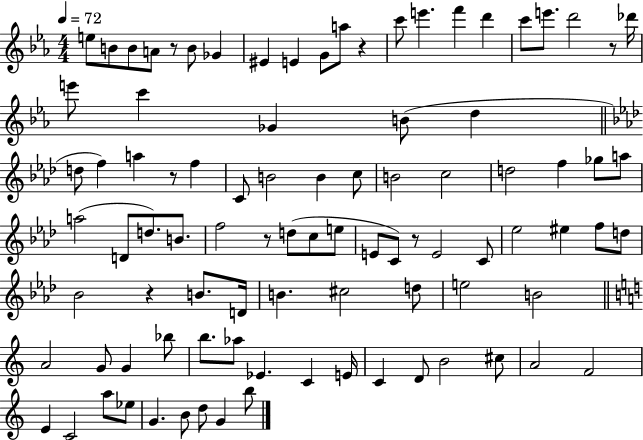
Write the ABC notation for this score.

X:1
T:
M:4/4
L:1/8
Q:1/4=72
K:Eb
=e =B =B =A z =B _G2 | ^E2 =E2 G =a z2 | c' =e'3 f'2 d'2 | c' =e'3/2 d'4 z _d'/2 |
=e' c'2 _G2 (=B d2 ||
K:Fm
=d f2) =a2 z f2 | C =B4 =B2 c | =B4 c4 | =d4 f2 _g =a |
(=a4 =D =d3/2) =B3/2 | f4 z (=d c =e | =E C) z =E4 C | e4 ^e2 f =d |
B4 z2 =B3/2 =D/2 | =B3 ^c4 =d | =e4 =B4 ||
K:C
A4 G G2 _b | b3/2 _a _E3 C2 =E/2 | C2 D B4 ^c | A4 F4 |
E2 C4 a _e | G3 B d G2 b |]